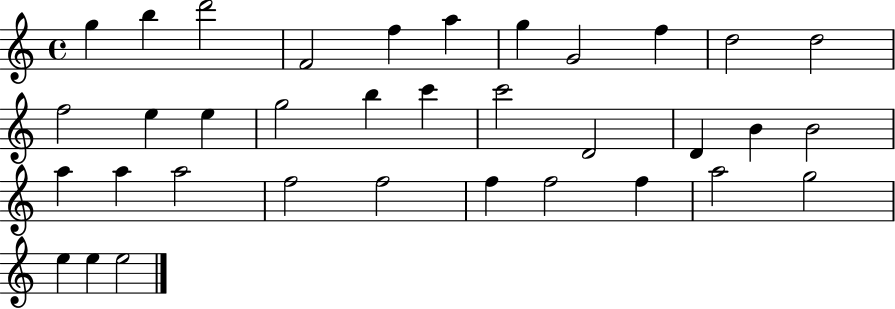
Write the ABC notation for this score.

X:1
T:
M:C
L:1/8
K:C
g2 b2 d'4 | F4 f2 a2 | g2 G4 f2 | d4 d4 |
f4 e2 e2 | g4 b2 c'2 | c'4 D4 | D2 B2 B4 |
a2 a2 a4 | f4 f4 | f2 f4 f2 | a4 g4 |
e2 e2 e4 |]